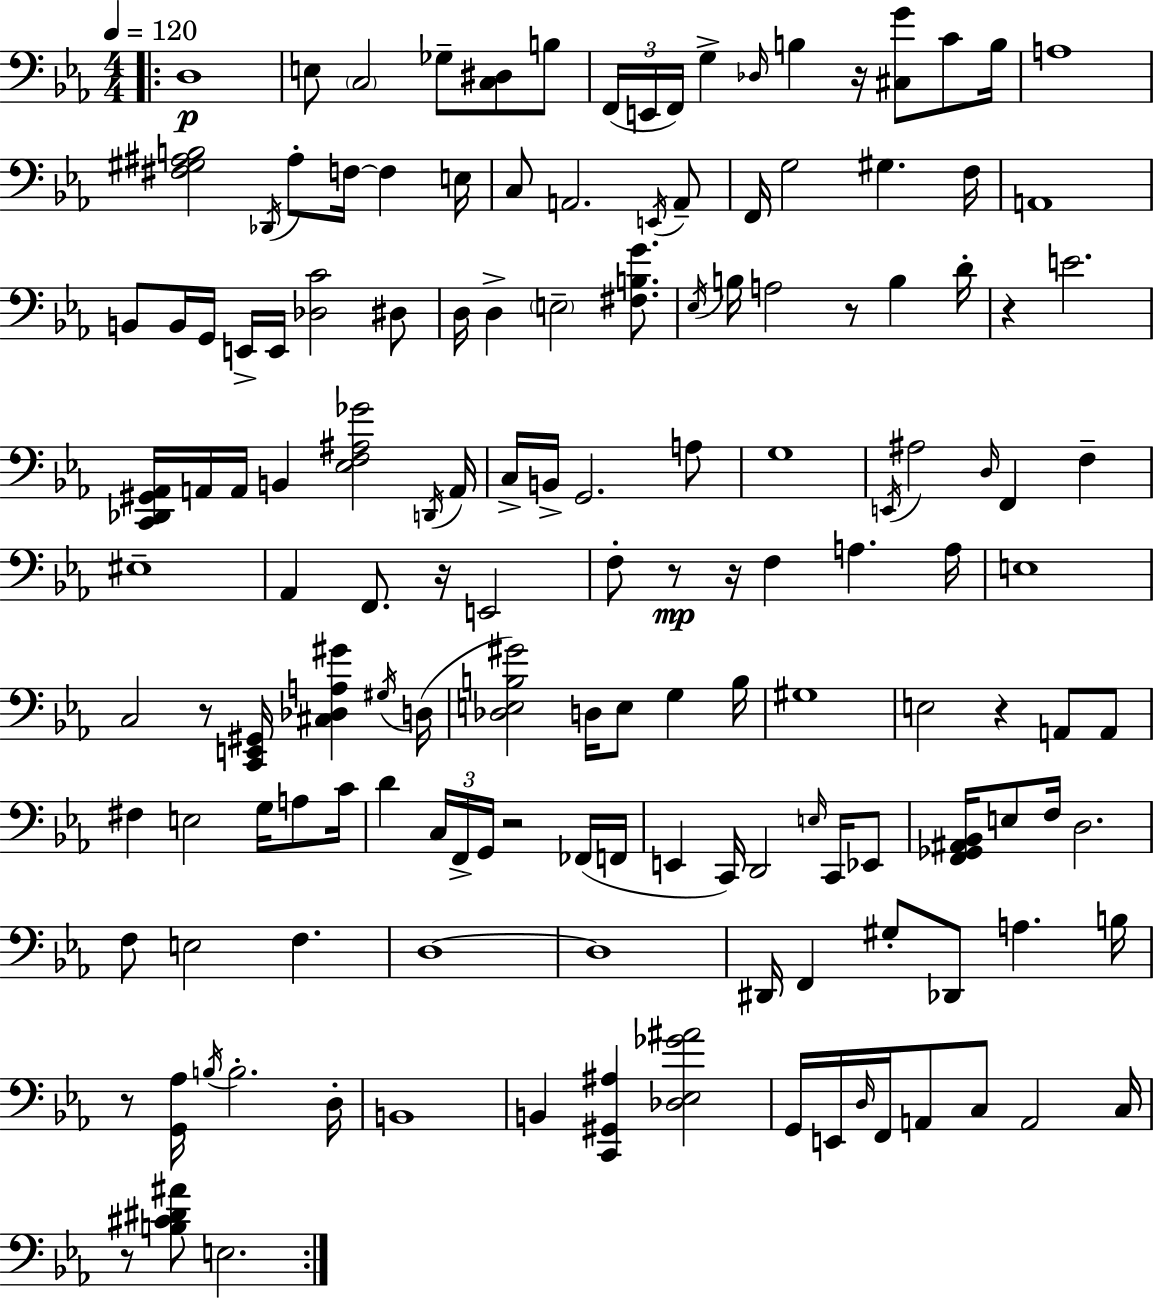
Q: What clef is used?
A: bass